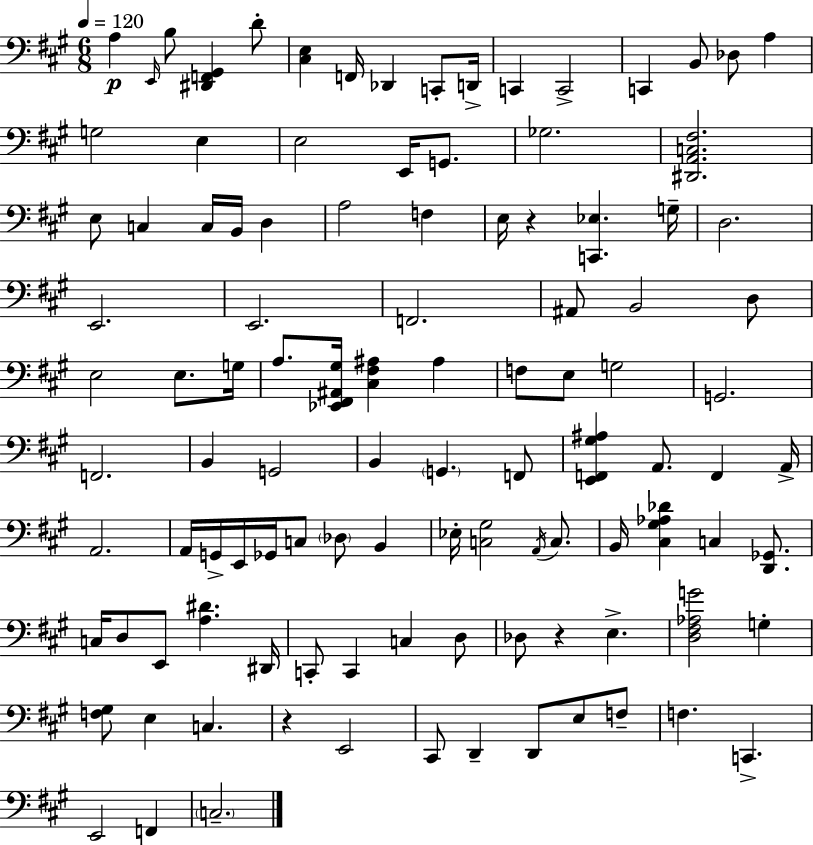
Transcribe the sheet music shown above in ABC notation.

X:1
T:
M:6/8
L:1/8
Q:1/4=120
K:A clef=bass
!p!A,2 {E,,/2} B, [^D,,=F,,G,,]2 .=D | [C,E,]2 =F,,/2 _D,,2 .=C,, !accent!=D,,/2 | =C,,2 !accent!=C,,4 | =C,,2 B,, _D, A,2 |
=G,4 E,2 | E,4 E,,/2 =G,,3/2 | _G,6 | [^D,,A,,=C,F,]6 |
E, =C,2 =C,/2 B,,/2 D,2 | A,4 =F,2 | E,/2 z2 [=C,,_E,]3 !tenuto!=G,/2 | D,6 |
E,,6 | E,,6 | =F,,6 | ^A,, B,,4 D, |
E,4 E,3/2 =G,/2 | A,3/2 [_E,,F,,^A,,G,]/2 [C,F,^A,]2 ^A,2 | =F, E, =G,4 | =G,,6 |
=F,,6 | B,,2 =G,,4 | B,,2 =G,,3 =F,, | [E,,=F,,G,^A,]2 =A,,3/2 =F,,2 !accent!=A,,/2 |
A,,6 | A,,/2 !accent!=G,,/2 E,,/2 _G,,/2 =C, _D, B,,2 | ._E,/2 [=C,G,]4 {/A,,/2} =C,3/2 | B,,/2 [C,G,_A,_D]2 =C,2 [=D,,_G,,]3/2 |
=C,/2 D, E,, [A,^D]3 ^D,,/2 | .=C,, =C,,2 =C,2 D, | _D, z2 !accent!E,3 | [D,F,_A,=G]4 .=G,2 |
[=F,G,] E,2 =C,3 | z2 E,,4 | C,, !tenuto!D,,2 D,, E, !tenuto!=F, | =F,3 !accent!=C,,3 |
E,,4 =F,,2 | !tenuto!=C,6 |]